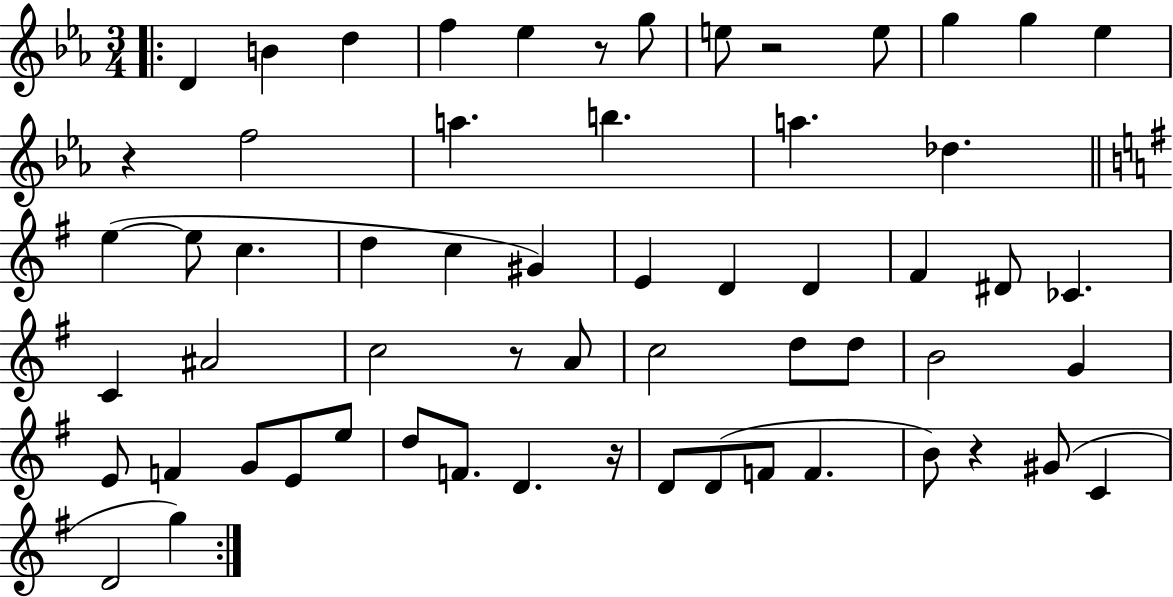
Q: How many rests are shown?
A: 6